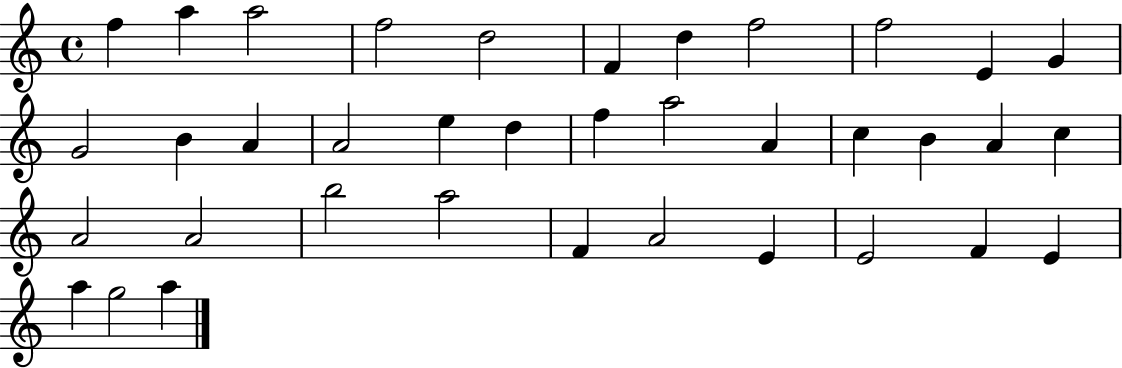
{
  \clef treble
  \time 4/4
  \defaultTimeSignature
  \key c \major
  f''4 a''4 a''2 | f''2 d''2 | f'4 d''4 f''2 | f''2 e'4 g'4 | \break g'2 b'4 a'4 | a'2 e''4 d''4 | f''4 a''2 a'4 | c''4 b'4 a'4 c''4 | \break a'2 a'2 | b''2 a''2 | f'4 a'2 e'4 | e'2 f'4 e'4 | \break a''4 g''2 a''4 | \bar "|."
}